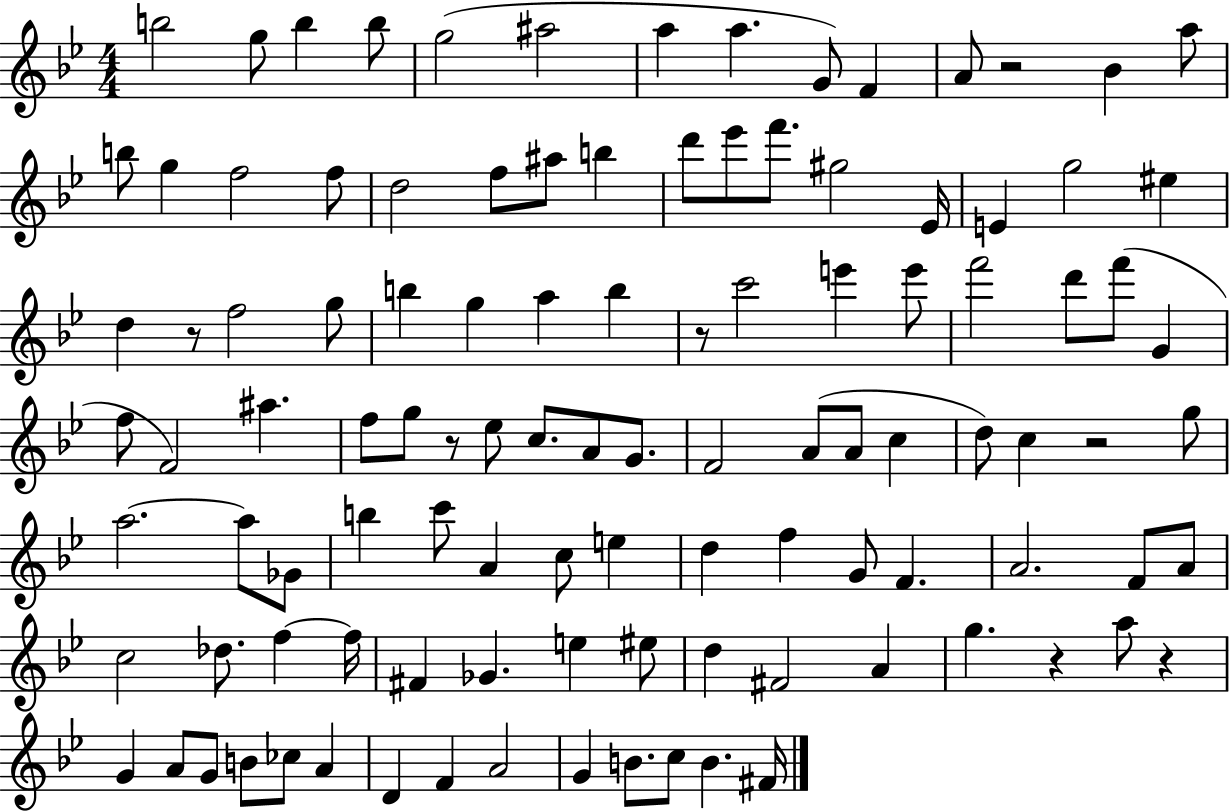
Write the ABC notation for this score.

X:1
T:
M:4/4
L:1/8
K:Bb
=b4 g =b2 =b | (g4 ^a4 | a2 a3 G) F2 | A z4 B2 a |
=b g2 f4 f | d4 f ^a =b2 | d' e' f'3/2 ^g4 E/2 | =E2 g4 ^e2 |
d2 z f4 g | =b2 g2 a2 =b2 | z c'4 =e'2 =e' | f'4 d' (f' G2 |
f F4) ^a3 | f g z e c3/2 A G3/2 | F4 (A A c2 | d) c2 z4 g |
a6- a _G | =b2 c' A2 c =e2 | d2 f2 G F3 | A6 F A |
c4 _d3/2 f2- f/2 | ^F2 _G3 =e2 ^e | d2 ^F4 A2 | g3 z2 a z2 |
G2 A G =B _c A2 | D2 F2 A4 | G2 =B3/2 c =B3 ^F/2 |]